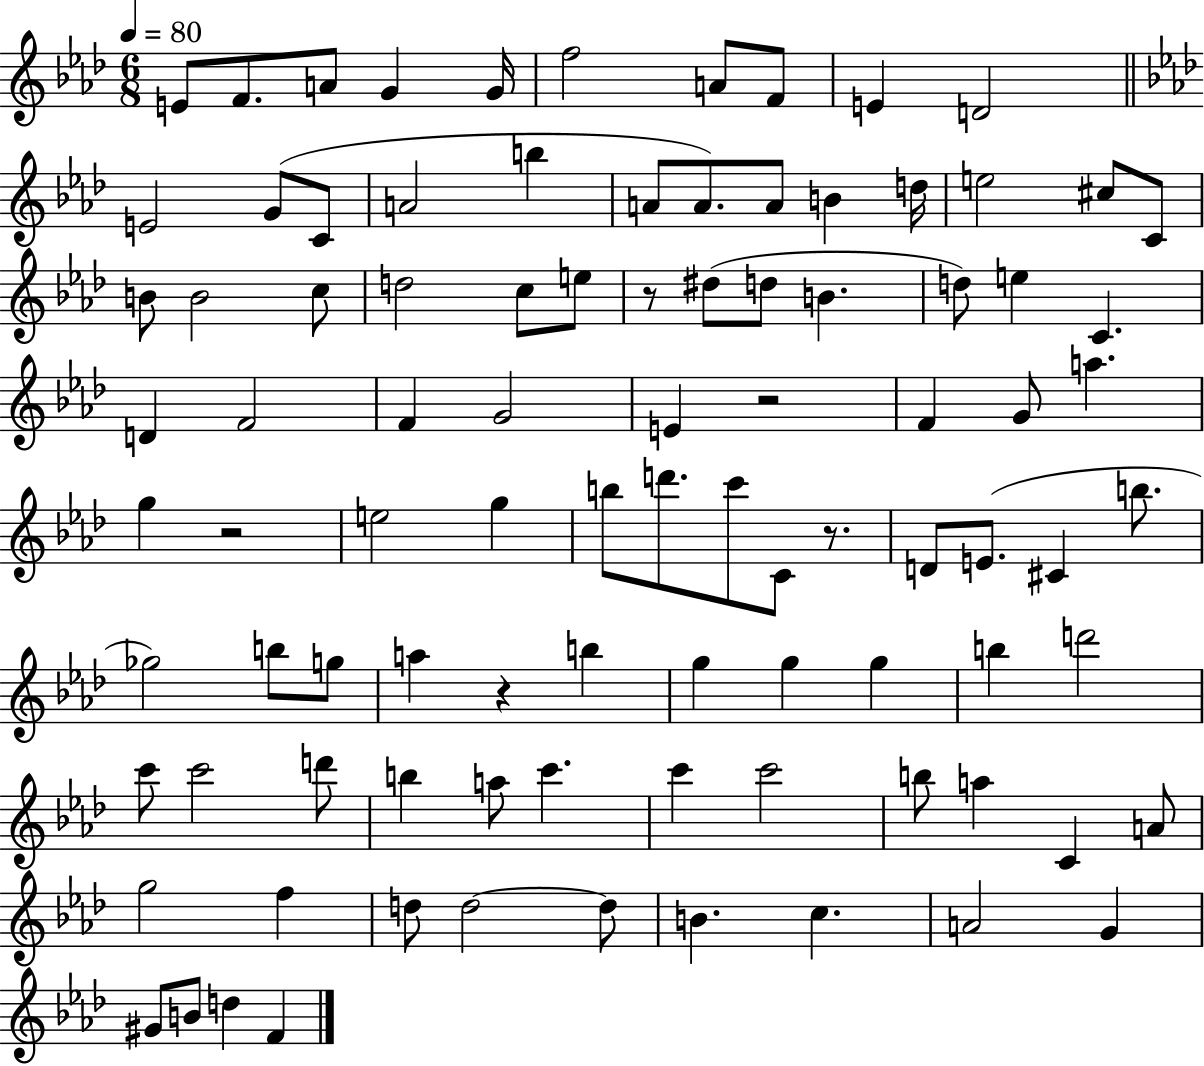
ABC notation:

X:1
T:
M:6/8
L:1/8
Q:1/4=80
K:Ab
=E F3/2 =A G2 G/2 | f4 =A F | =E2 =D4 ||
K:Ab
=E4 (G C | =A4 =b2 | =A =A3/2) =A =B2 =d/2 | =e4 ^c =C |
=B =B4 c | =d4 c =e | z (^d =d =B3 | =d) =e2 C3 |
=D2 F4 | F2 G4 | =E2 z4 | F2 G =a3 |
g2 z4 | =e4 g2 | =b =d'3/2 c' C z3/2 | =D (=E3/2 ^C2 =b3/2 |
_g4) =b =g | =a2 z2 =b2 | g2 g2 g2 | =b2 =d'4 |
c' c'4 =d' | =b2 =a c'3 | c'2 c'4 | =b =a2 C2 =A |
g4 f2 | =d =d4- =d | =B3 c3 | =A4 G2 |
^G =B =d2 F2 |]